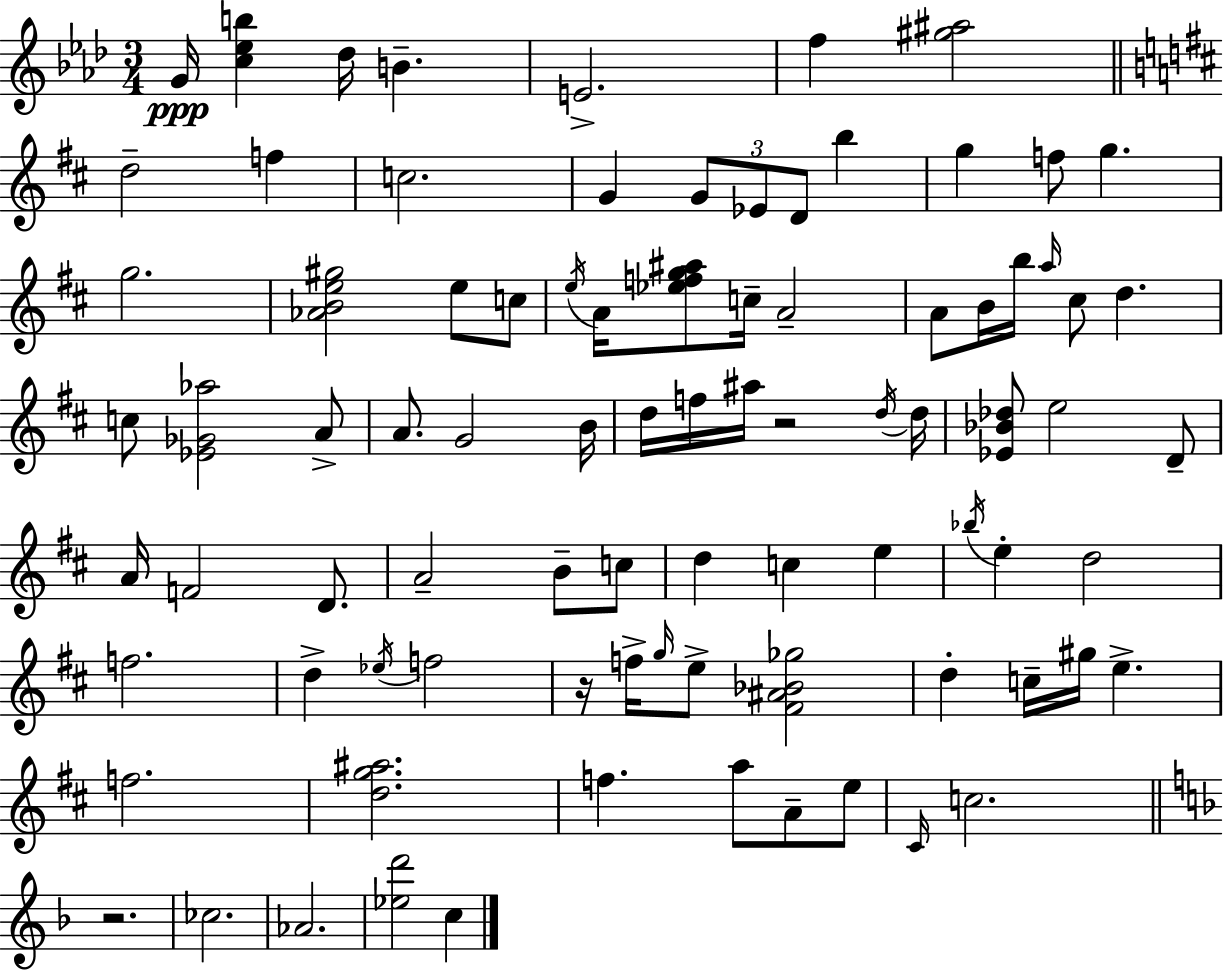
G4/s [C5,Eb5,B5]/q Db5/s B4/q. E4/h. F5/q [G#5,A#5]/h D5/h F5/q C5/h. G4/q 3(G4/e Eb4/e D4/e) B5/q G5/q F5/e G5/q. G5/h. [Ab4,B4,E5,G#5]/h E5/e C5/e {E5/s} A4/s [Eb5,F5,G5,A#5]/e C5/s A4/h A4/e B4/s B5/s {A5/s} C#5/e D5/q. C5/e [Eb4,Gb4,Ab5]/h A4/e A4/e. G4/h B4/s D5/s F5/s A#5/s R/h {D5/s} D5/s [Eb4,Bb4,Db5]/e E5/h D4/e A4/s F4/h D4/e. A4/h B4/e C5/e D5/q C5/q E5/q {Bb5/s} E5/q D5/h F5/h. D5/q {Eb5/s} F5/h R/s F5/s {G5/s} E5/e [F#4,A#4,Bb4,Gb5]/h D5/q C5/s G#5/s E5/q. F5/h. [D5,G5,A#5]/h. F5/q. A5/e A4/e E5/e {C#4/s} C5/h. R/h. Cb5/h. Ab4/h. [Eb5,D6]/h C5/q